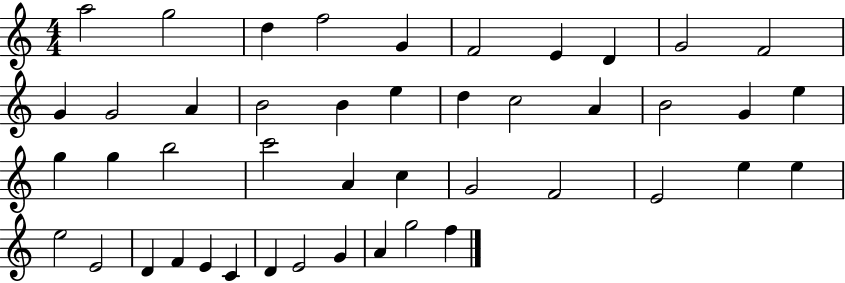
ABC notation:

X:1
T:
M:4/4
L:1/8
K:C
a4 g4 | d2 f4 G2 | F4 E2 D2 | G4 F4 |
G2 G4 A2 | B4 B2 e2 | d2 c4 A2 | B4 G2 e2 |
g2 g2 b4 | c'4 A2 c2 | G4 F4 | E4 e2 e2 |
e4 E4 | D2 F2 E2 C2 | D2 E4 G2 | A2 g4 f2 |]